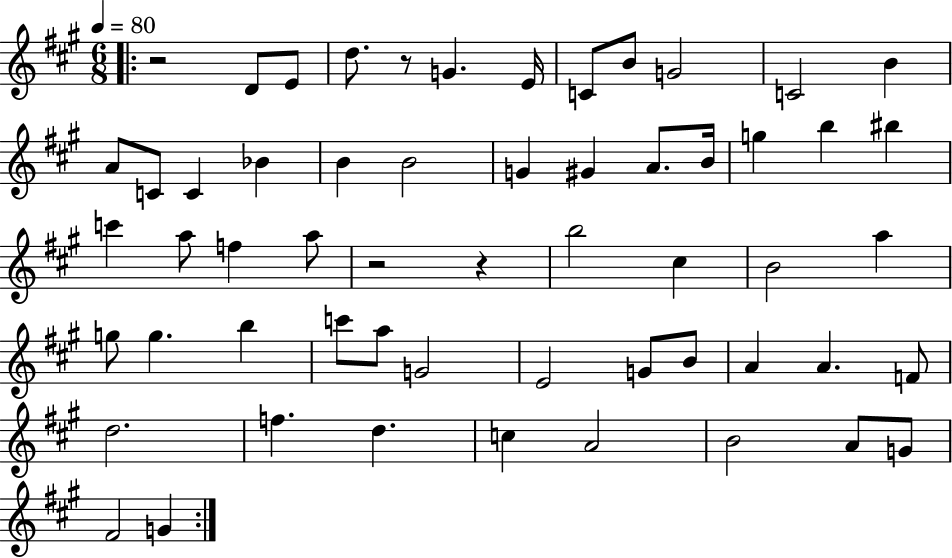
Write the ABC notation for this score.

X:1
T:
M:6/8
L:1/8
Q:1/4=80
K:A
|: z4 D E | d3/2 z =G3 E/2 | =C B =G4 | =C4 B2 |
A =C =C2 _B2 | B2 B4 | =G2 ^G2 A3/2 B/2 | =g2 b2 ^b2 |
=c'2 a =f2 a | z4 z2 | b4 c2 | B4 a2 |
=g =g3 b2 | =c' a =G4 | E4 =G B | A2 A3 =F |
d6 | =f3 d3 | =c2 A4 | B4 A =G |
F4 =G2 :|